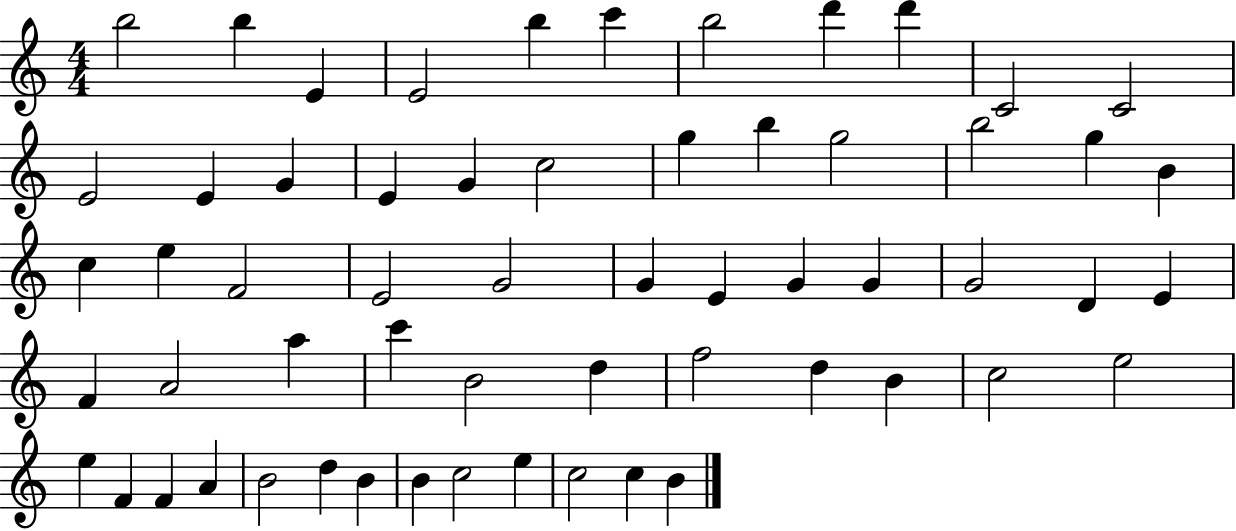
{
  \clef treble
  \numericTimeSignature
  \time 4/4
  \key c \major
  b''2 b''4 e'4 | e'2 b''4 c'''4 | b''2 d'''4 d'''4 | c'2 c'2 | \break e'2 e'4 g'4 | e'4 g'4 c''2 | g''4 b''4 g''2 | b''2 g''4 b'4 | \break c''4 e''4 f'2 | e'2 g'2 | g'4 e'4 g'4 g'4 | g'2 d'4 e'4 | \break f'4 a'2 a''4 | c'''4 b'2 d''4 | f''2 d''4 b'4 | c''2 e''2 | \break e''4 f'4 f'4 a'4 | b'2 d''4 b'4 | b'4 c''2 e''4 | c''2 c''4 b'4 | \break \bar "|."
}